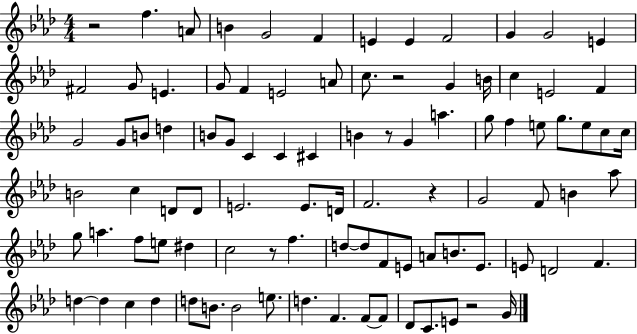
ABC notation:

X:1
T:
M:4/4
L:1/8
K:Ab
z4 f3 =A | =B2 G4 F2 | =E2 =E2 F4 | G2 G4 =E2 |
^F4 G =E3 | G F2 =E4 =A | c3/2 z4 G2 =B/2 | c2 =E4 F2 |
G4 G =B =d2 | =B G C2 C2 ^C2 | =B2 z G2 =a3 | g f2 =e g3/2 =e c c/2 |
=B4 c2 =D =D | =E6 =E3/2 =D/2 | F6 z2 | G4 F =B2 a |
g =a3 f =e ^d2 | c4 z f3 | =d- =d F =E =A =B3/2 =E3/2 | =E =D4 F3 |
=d2- =d2 c2 =d2 | =d =B3/2 =B4 =e3/2 | =d3 F3 F- F | D C3/2 =E z4 G/2 |]